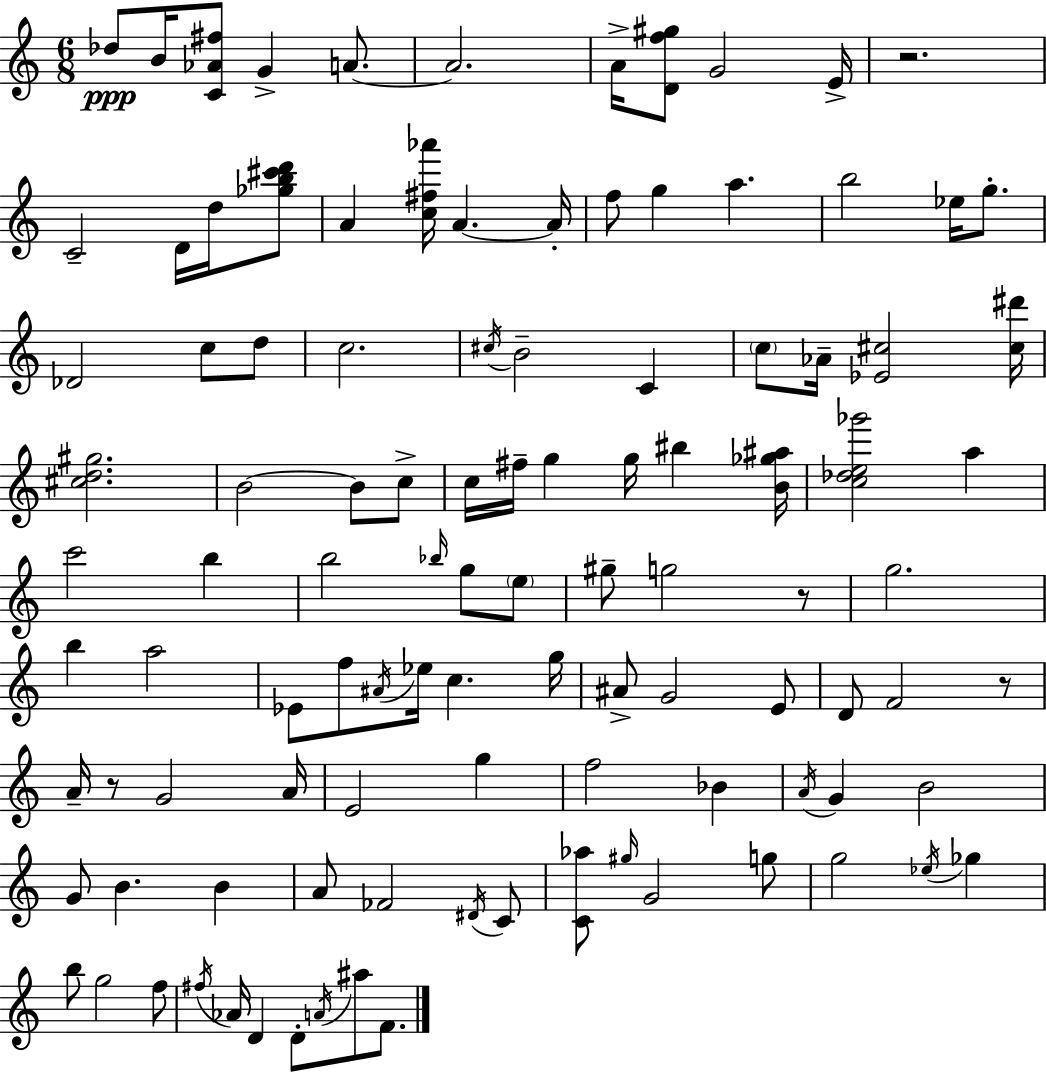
Db5/e B4/s [C4,Ab4,F#5]/e G4/q A4/e. A4/h. A4/s [D4,F5,G#5]/e G4/h E4/s R/h. C4/h D4/s D5/s [Gb5,B5,C#6,D6]/e A4/q [C5,F#5,Ab6]/s A4/q. A4/s F5/e G5/q A5/q. B5/h Eb5/s G5/e. Db4/h C5/e D5/e C5/h. {C#5/s} B4/h C4/q C5/e Ab4/s [Eb4,C#5]/h [C#5,D#6]/s [C#5,D5,G#5]/h. B4/h B4/e C5/e C5/s F#5/s G5/q G5/s B#5/q [B4,Gb5,A#5]/s [C5,Db5,E5,Gb6]/h A5/q C6/h B5/q B5/h {Bb5/s} G5/e E5/e G#5/e G5/h R/e G5/h. B5/q A5/h Eb4/e F5/e {A#4/s} Eb5/s C5/q. G5/s A#4/e G4/h E4/e D4/e F4/h R/e A4/s R/e G4/h A4/s E4/h G5/q F5/h Bb4/q {A4/s} G4/q B4/h G4/e B4/q. B4/q A4/e Fb4/h {D#4/s} C4/e [C4,Ab5]/e {G#5/s} G4/h G5/e G5/h {Eb5/s} Gb5/q B5/e G5/h F5/e {F#5/s} Ab4/s D4/q D4/e {A4/s} A#5/e F4/e.